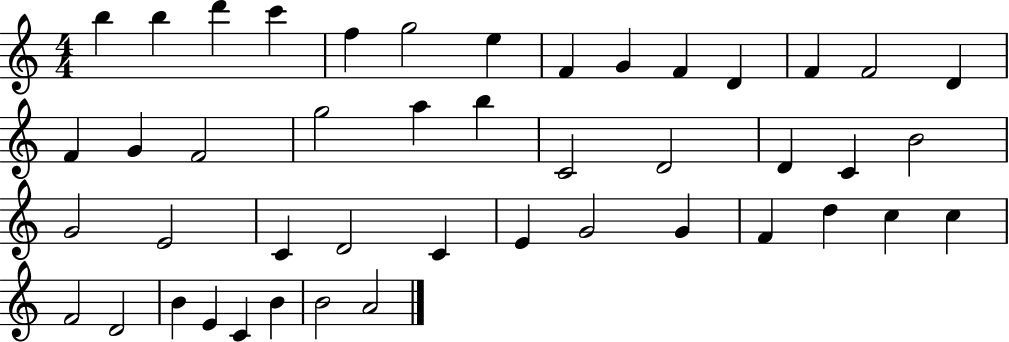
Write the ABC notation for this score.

X:1
T:
M:4/4
L:1/8
K:C
b2 b2 d'2 c'2 | f2 g4 e2 | F2 G2 F2 D2 | F2 F4 D2 |
F2 G2 F4 | g4 a2 b2 | C4 D4 | D2 C2 B4 |
G4 E4 | C2 D4 C2 | E2 G4 G2 | F2 d2 c2 c2 |
F4 D4 | B2 E2 C2 B2 | B4 A4 |]